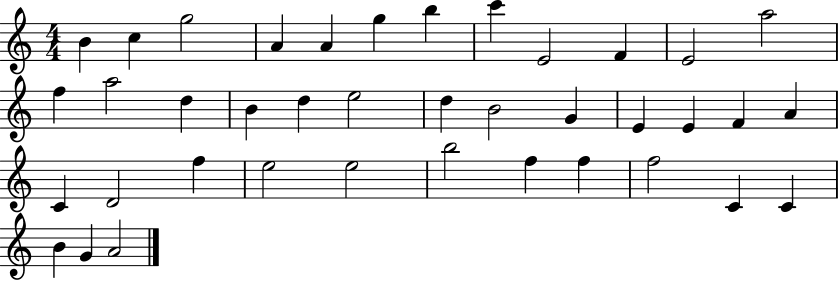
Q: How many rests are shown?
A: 0